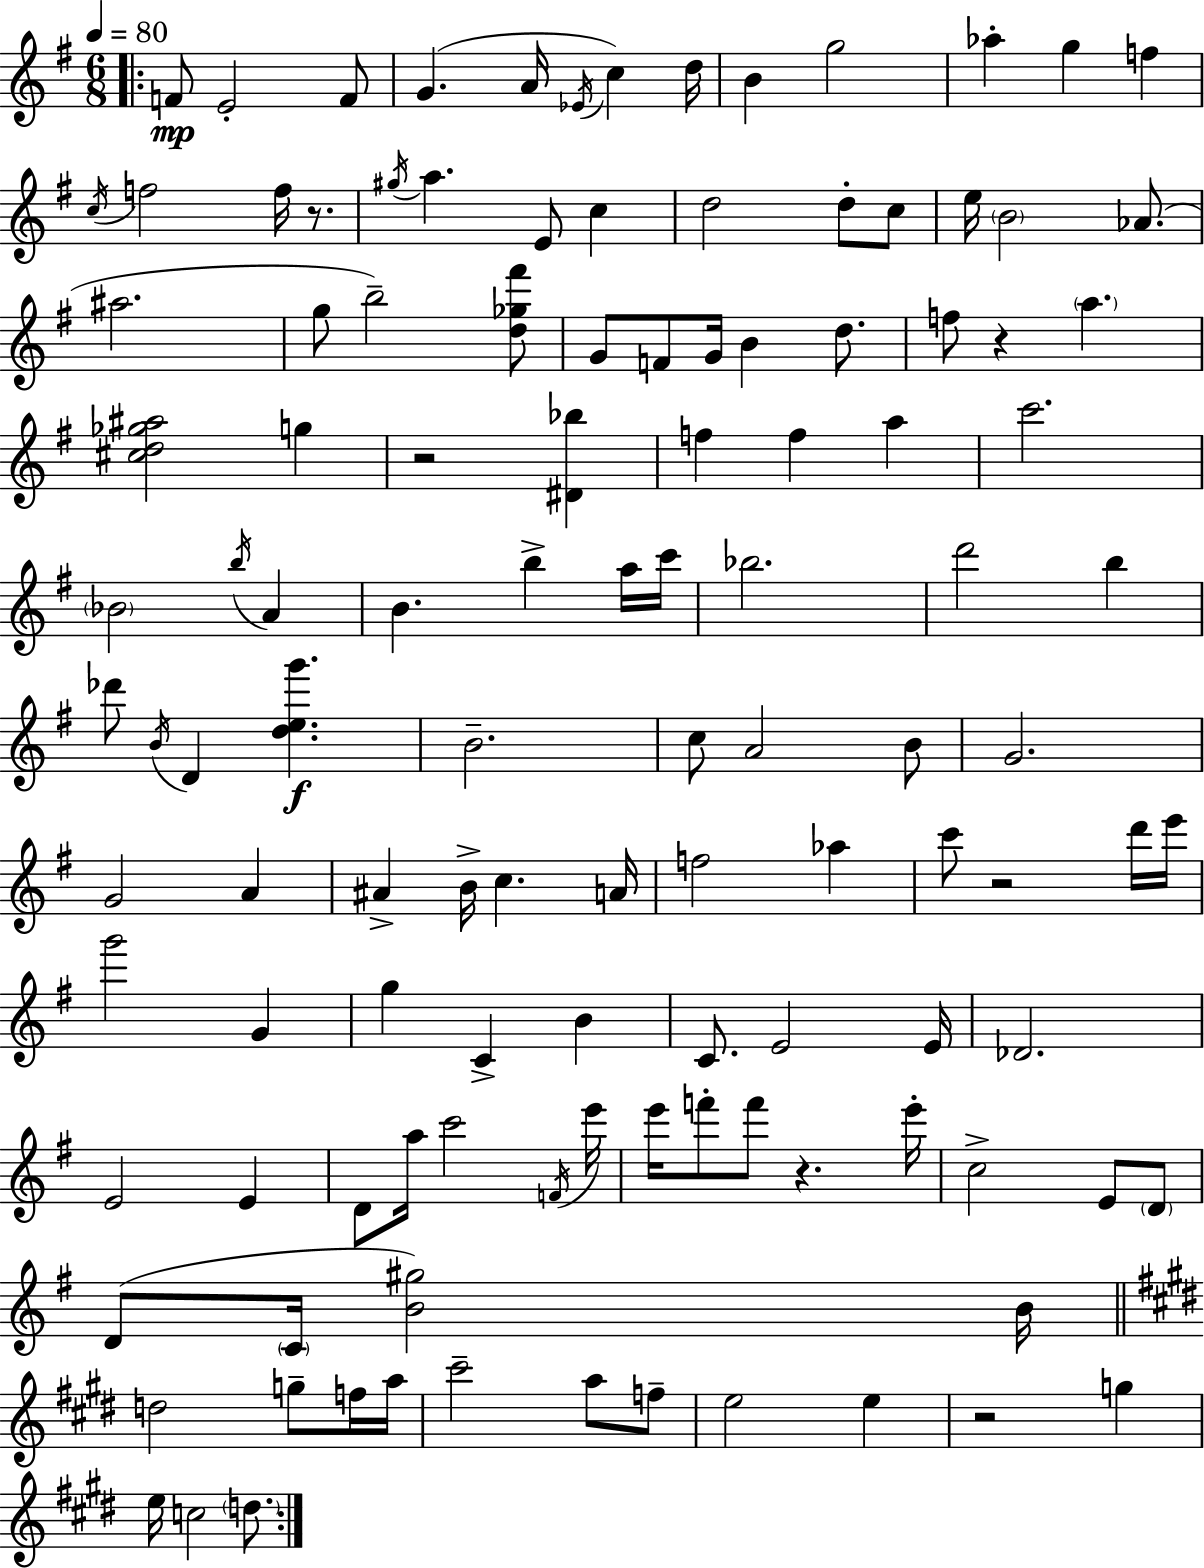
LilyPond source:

{
  \clef treble
  \numericTimeSignature
  \time 6/8
  \key g \major
  \tempo 4 = 80
  \repeat volta 2 { \bar ".|:" f'8\mp e'2-. f'8 | g'4.( a'16 \acciaccatura { ees'16 } c''4) d''16 | b'4 g''2 | aes''4-. g''4 f''4 | \break \acciaccatura { c''16 } f''2 f''16 r8. | \acciaccatura { gis''16 } a''4. e'8 c''4 | d''2 d''8-. c''8 | e''16 \parenthesize b'2 aes'8.( | \break ais''2. | g''8 b''2--) <d'' ges'' fis'''>8 | g'8 f'8 g'16 b'4 d''8. | f''8 r4 \parenthesize a''4. | \break <cis'' d'' ges'' ais''>2 g''4 | r2 <dis' bes''>4 | f''4 f''4 a''4 | c'''2. | \break \parenthesize bes'2 \acciaccatura { b''16 } a'4 | b'4. b''4-> a''16 c'''16 | bes''2. | d'''2 b''4 | \break des'''8 \acciaccatura { b'16 } d'4 <d'' e'' g'''>4.\f | b'2.-- | c''8 a'2 b'8 | g'2. | \break g'2 a'4 | ais'4-> b'16-> c''4. a'16 | f''2 aes''4 | c'''8 r2 d'''16 e'''16 | \break g'''2 g'4 | g''4 c'4-> b'4 | c'8. e'2 e'16 | des'2. | \break e'2 e'4 | d'8 a''16 c'''2 \acciaccatura { f'16 } e'''16 | e'''16 f'''8-. f'''8 r4. e'''16-. | c''2-> e'8 \parenthesize d'8 | \break d'8( \parenthesize c'16 <b' gis''>2) b'16 | \bar "||" \break \key e \major d''2 g''8-- f''16 a''16 | cis'''2-- a''8 f''8-- | e''2 e''4 | r2 g''4 | \break e''16 c''2 \parenthesize d''8. | }
}